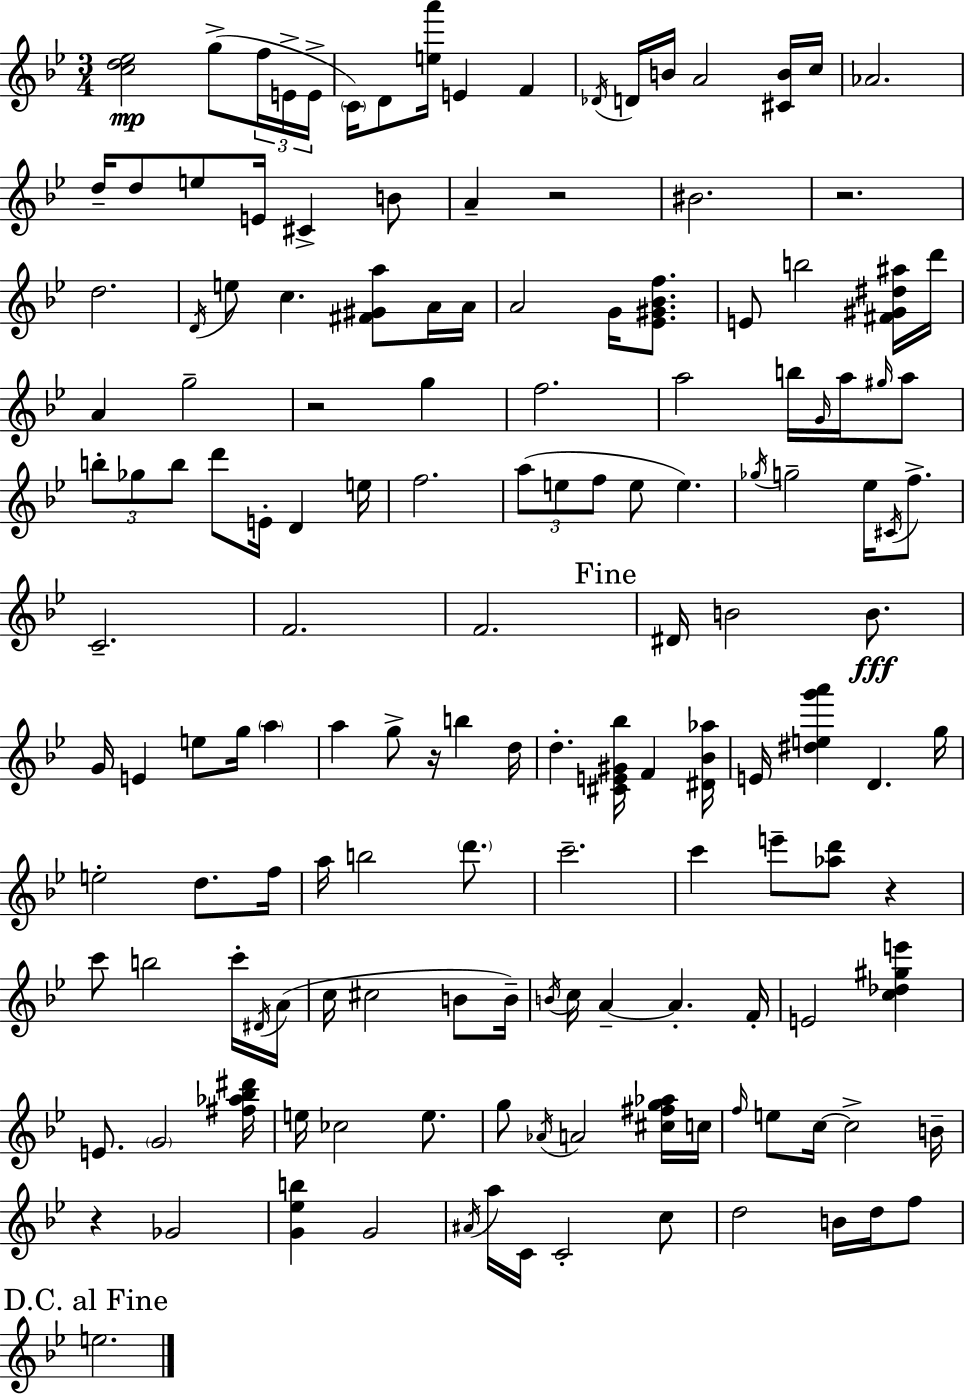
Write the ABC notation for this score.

X:1
T:
M:3/4
L:1/8
K:Gm
!mp![cde]4 (!accent!g (3f/2 !accent!=E/2 !accent!=E/2 | C/2) D [=ea']/2 =E2 F2 | {/_D/2} =D/2 =B/2 A4 [^C=B]/2 =c/2 | _A6 |
!tenuto!d/2 d =e =E/2 !accent!^C2 =B | !tenuto!A2 z4 | ^B6 | z6 |
d6 | {/D/2} =e c3 [^F^Ga] A/2 A/2 | A4 G/2 [E^GBf]3/2 | =E =b4 [^F^G^d^a]/2 =d'/2 |
A2 !tenuto!g4 | z4 g2 | f6 | a4 =b/2 {G/2} a/2 {^g/2} a |
(3.=b _g =b d' .=E/2 D2 =e/2 | f6 | (3(a =e f =e =e3) | {/_g/2} !tenuto!=g4 e/2 {/^C/2} !accent!f3/2 |
!tenuto!C6 | F6 | F6 "^Fine"| ^D/2 =B4 !fff!=B3/2 |
G/2 =E2 =e g/2 a2 | a2 !accent!g z/2 =b2 d/2 | .d3 [^C=E^Gb]/2 F2 [^DB_a]/2 | =E/2 [^d=eg'a']2 =D3 g/2 |
.=e4 d3/2 f/2 | a/2 =b4 d'3/2 | !tenuto!c'6 | c'2 !tenuto!=e' [_ad'] z2 |
c' =b4 .c'/2 {/^D/2} (A/2 | c/2 ^c4 =B !tenuto!=B/2) | {/=B/2} c/2 !tenuto!A2- .A3 .F/2 | =E4 [c_d^g=e']2 |
=E3/2 G4 [^f_ab^d']/2 | =e/2 _c4 =e3/2 | g {/_A/2} =A4 [^c^fg_a]/2 =c/2 | {f/2} =e c/2- !accent!c4 !tenuto!=B/2 |
z2 _G4 | [Ge=b]2 G4 | {/^A/2} =a/2 C/2 .C4 c | d4 =B/2 d/2 f |
=e6 "^D.C. al Fine"|]